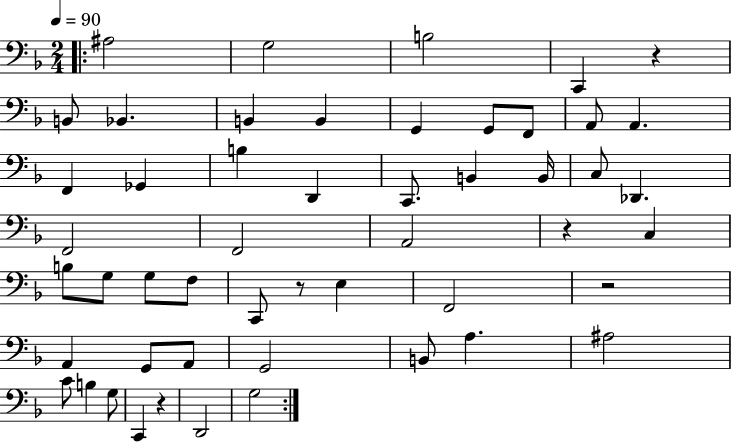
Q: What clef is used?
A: bass